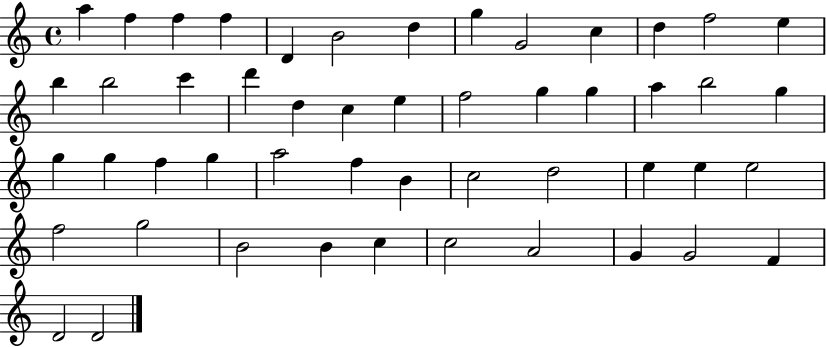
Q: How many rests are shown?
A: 0